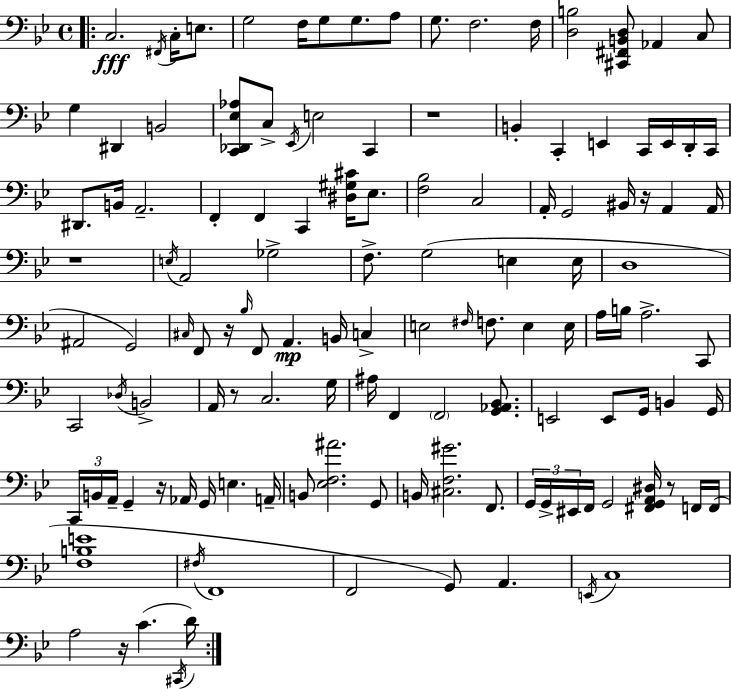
X:1
T:
M:C
L:1/8
K:Gm clef=bass
|: !fff!C,6 {/^F,,/2} .C,/2 =E,3/2 | G,4 F,/2 G, G,3/2 A, | G,3/2 F,6 F,/2 | [D,=B,]4 [^C,,^F,,=B,,D,] _A,,2 =C, |
G,2 ^D,,2 =B,,4 | [C,,_D,,E,_A,] !accent!C, {/E,,/2} =E,4 C,,2 | z8 | .=B,,2 .C,,2 =E,,2 C,,/2 =E,,/2 .D,,/2 C,,/2 |
^D,,3/2 =B,,/2 !tenuto!A,,6 | .F,,2 F,,2 C,,2 [^D,^G,^C]/2 E,3/2 | [F,B,]4 C,4 | .A,,/2 G,,4 ^B,,/2 z/2 A,,2 A,,/2 |
z8 | {/=E,/2} A,,4 !accent!_G,4 | !accent!F,3/2 (G,4 =E,2 =E,/2 | D,8 |
^A,,4 G,,4) | {^C,/2} F,, z/2 {B,/2} F,, !mp!A,,3 =B,,/2 !accent!=C,2 | =E,4 {^F,/2} =F,3/2 =E,2 =E,/2 | A,/2 =B,/2 !accent!A,6 C,, |
C,,4 {/_D,/2} !accent!=B,,4 | A,,/2 z C,6 G,/2 | ^A,/2 F,,2 F,,4 [G,,_A,,B,,]3/2 | =E,,4 =E,, G,,/2 =B,,2 G,,/2 |
(3C,,/2 =B,,/2 !tenuto!A,,/2 !tenuto!G,,2 z/2 _A,,/2 G,,/2 =E,3 !tenuto!=A,,/2 | =B,, [E,F,^A]6 G,, | =B,,/2 [^C,F,^G]6 F,,3/2 | (3G,,/2 !accent!G,,/2 ^E,,/2 F,,/2 G,,4 [^F,,G,,A,,^D,]/2 z =F,,/2 (=F,,/2 |
[F,=B,=E]8 | {/^F,/2} =F,,8 | F,,4 G,,) A,,3 | {/=E,,/2} C,8 |
A,4 z/2 (C3 {/^C,,/2} D/2) :|